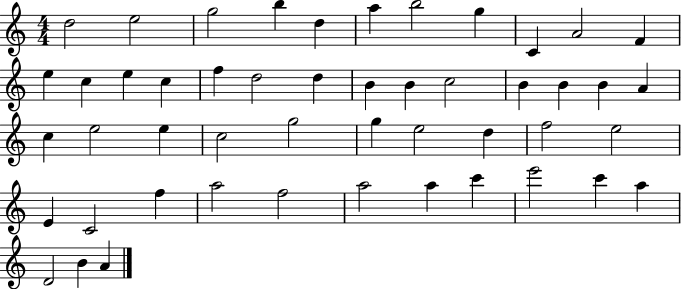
{
  \clef treble
  \numericTimeSignature
  \time 4/4
  \key c \major
  d''2 e''2 | g''2 b''4 d''4 | a''4 b''2 g''4 | c'4 a'2 f'4 | \break e''4 c''4 e''4 c''4 | f''4 d''2 d''4 | b'4 b'4 c''2 | b'4 b'4 b'4 a'4 | \break c''4 e''2 e''4 | c''2 g''2 | g''4 e''2 d''4 | f''2 e''2 | \break e'4 c'2 f''4 | a''2 f''2 | a''2 a''4 c'''4 | e'''2 c'''4 a''4 | \break d'2 b'4 a'4 | \bar "|."
}